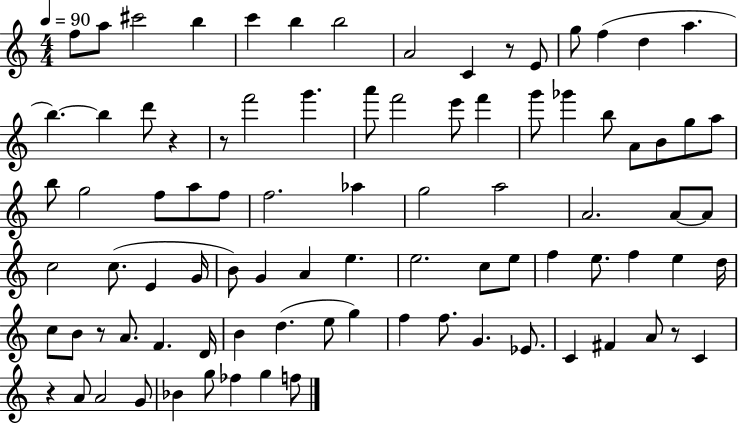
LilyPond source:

{
  \clef treble
  \numericTimeSignature
  \time 4/4
  \key c \major
  \tempo 4 = 90
  f''8 a''8 cis'''2 b''4 | c'''4 b''4 b''2 | a'2 c'4 r8 e'8 | g''8 f''4( d''4 a''4. | \break b''4.~) b''4 d'''8 r4 | r8 f'''2 g'''4. | a'''8 f'''2 e'''8 f'''4 | g'''8 ges'''4 b''8 a'8 b'8 g''8 a''8 | \break b''8 g''2 f''8 a''8 f''8 | f''2. aes''4 | g''2 a''2 | a'2. a'8~ a'8 | \break c''2 c''8.( e'4 g'16 | b'8) g'4 a'4 e''4. | e''2. c''8 e''8 | f''4 e''8. f''4 e''4 d''16 | \break c''8 b'8 r8 a'8. f'4. d'16 | b'4 d''4.( e''8 g''4) | f''4 f''8. g'4. ees'8. | c'4 fis'4 a'8 r8 c'4 | \break r4 a'8 a'2 g'8 | bes'4 g''8 fes''4 g''4 f''8 | \bar "|."
}